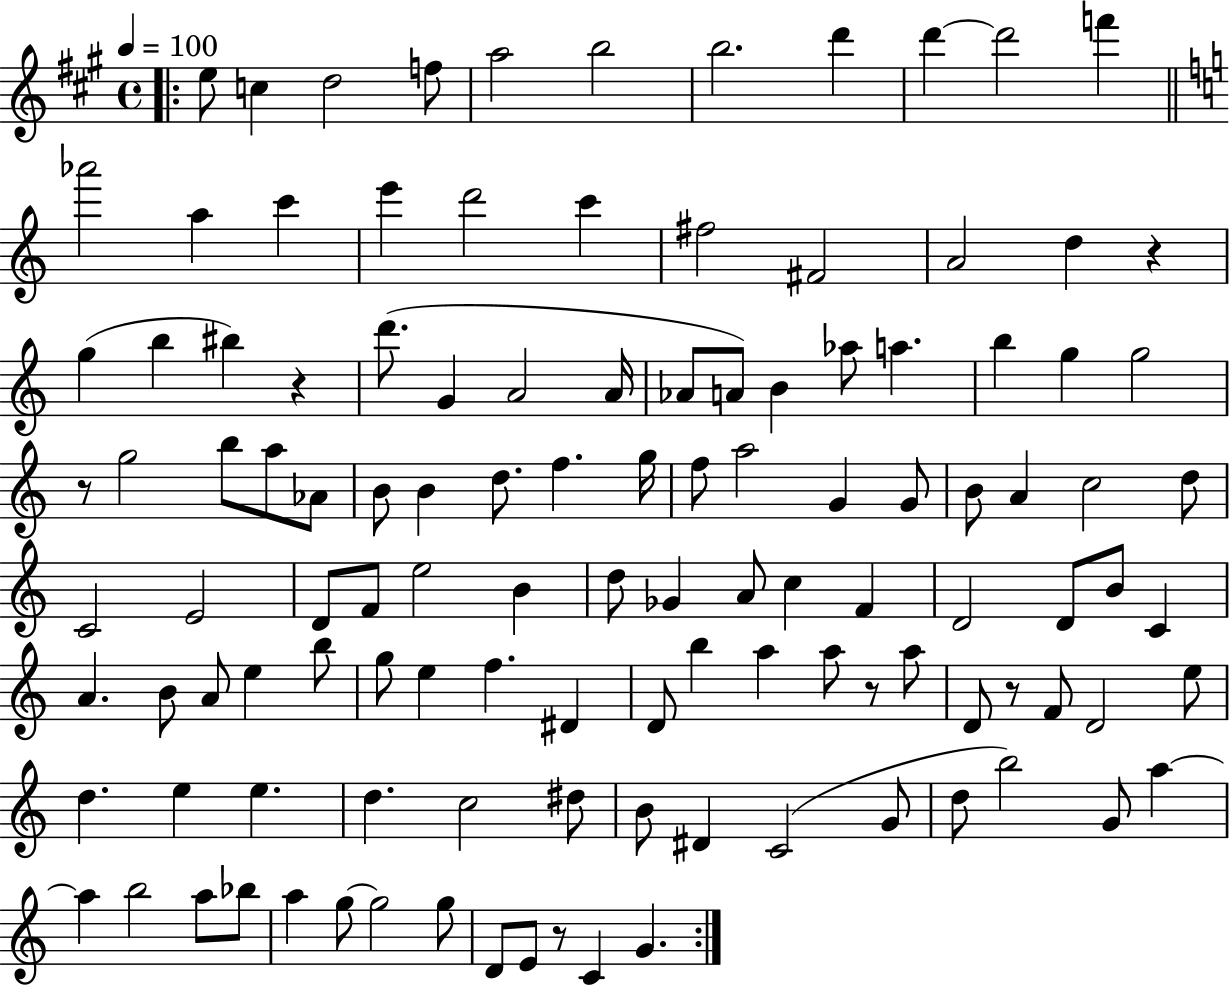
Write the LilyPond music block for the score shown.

{
  \clef treble
  \time 4/4
  \defaultTimeSignature
  \key a \major
  \tempo 4 = 100
  \repeat volta 2 { \bar ".|:" e''8 c''4 d''2 f''8 | a''2 b''2 | b''2. d'''4 | d'''4~ d'''2 f'''4 | \break \bar "||" \break \key c \major aes'''2 a''4 c'''4 | e'''4 d'''2 c'''4 | fis''2 fis'2 | a'2 d''4 r4 | \break g''4( b''4 bis''4) r4 | d'''8.( g'4 a'2 a'16 | aes'8 a'8) b'4 aes''8 a''4. | b''4 g''4 g''2 | \break r8 g''2 b''8 a''8 aes'8 | b'8 b'4 d''8. f''4. g''16 | f''8 a''2 g'4 g'8 | b'8 a'4 c''2 d''8 | \break c'2 e'2 | d'8 f'8 e''2 b'4 | d''8 ges'4 a'8 c''4 f'4 | d'2 d'8 b'8 c'4 | \break a'4. b'8 a'8 e''4 b''8 | g''8 e''4 f''4. dis'4 | d'8 b''4 a''4 a''8 r8 a''8 | d'8 r8 f'8 d'2 e''8 | \break d''4. e''4 e''4. | d''4. c''2 dis''8 | b'8 dis'4 c'2( g'8 | d''8 b''2) g'8 a''4~ | \break a''4 b''2 a''8 bes''8 | a''4 g''8~ g''2 g''8 | d'8 e'8 r8 c'4 g'4. | }
}